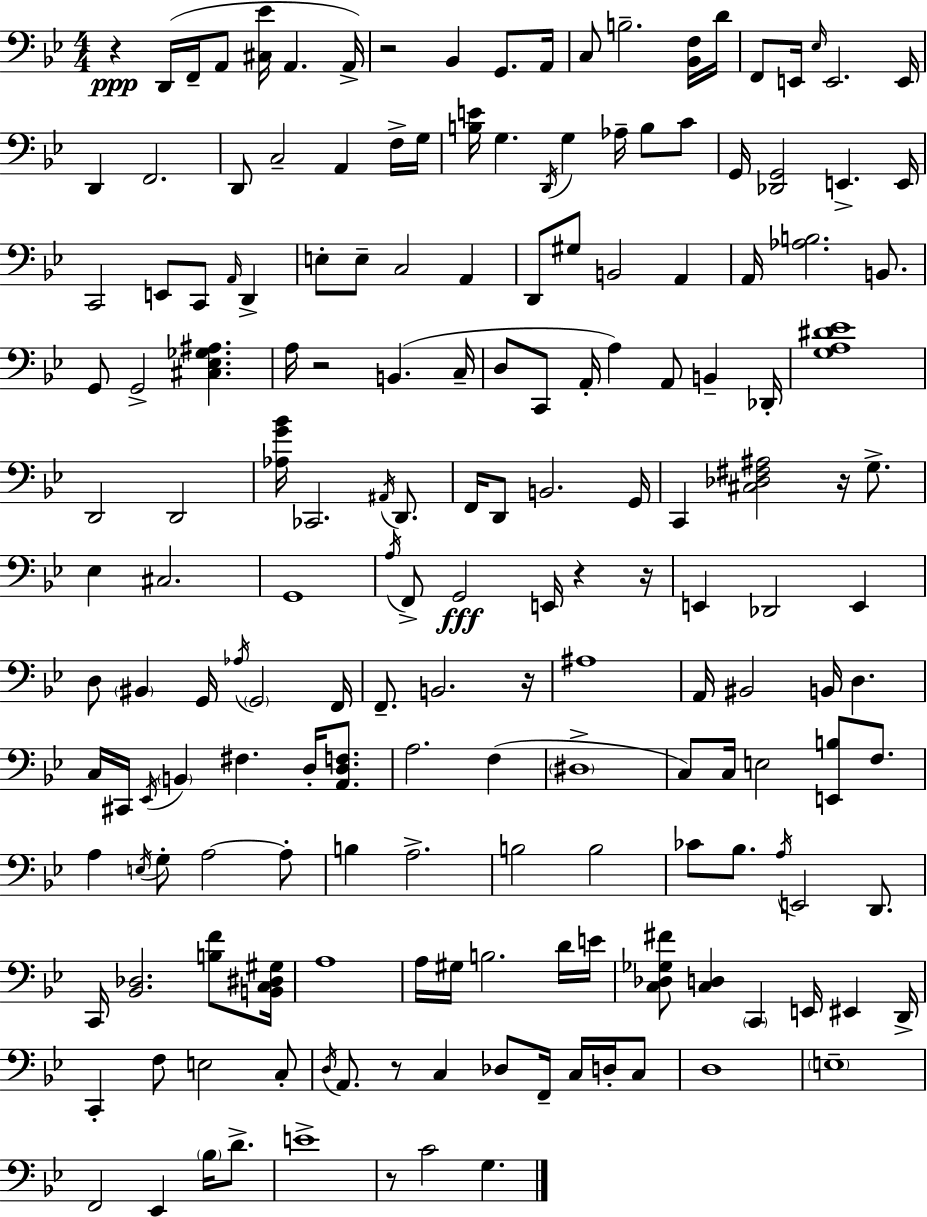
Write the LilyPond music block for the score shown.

{
  \clef bass
  \numericTimeSignature
  \time 4/4
  \key bes \major
  r4\ppp d,16( f,16-- a,8 <cis ees'>16 a,4. a,16->) | r2 bes,4 g,8. a,16 | c8 b2.-- <bes, f>16 d'16 | f,8 e,16 \grace { ees16 } e,2. e,16 | \break d,4 f,2. | d,8 c2-- a,4 f16-> g16 | <b e'>16 g4. \acciaccatura { d,16 } g4 aes16-- b8 c'8 | g,16 <des, g,>2 e,4.-> e,16 | \break c,2 e,8 c,8 \grace { a,16 } d,4-> | e8-. e8-- c2 a,4 | d,8 gis8 b,2 a,4 | a,16 <aes b>2. b,8. | \break g,8 g,2-> <cis ees ges ais>4. | a16 r2 b,4.( c16-- | d8 c,8 a,16-. a4) a,8 b,4-- des,16-. | <g a dis' ees'>1 | \break d,2 d,2 | <aes g' bes'>16 ces,2. \acciaccatura { ais,16 } d,8. | f,16 d,8 b,2. g,16 | c,4 <cis des fis ais>2 r16 g8.-> | \break ees4 cis2. | g,1 | \acciaccatura { a16 } f,8-> g,2\fff e,16 r4 r16 | e,4 des,2 e,4 | \break d8 \parenthesize bis,4 g,16 \acciaccatura { aes16 } \parenthesize g,2 f,16 | f,8.-- b,2. r16 | ais1 | a,16 bis,2 b,16 d4. | \break c16 cis,16 \acciaccatura { ees,16 } \parenthesize b,4 fis4. d16-. <a, d f>8. | a2. f4( | \parenthesize dis1-> | c8) c16 e2 <e, b>8 f8. | \break a4 \acciaccatura { e16 } g8-. a2~ a8-. | b4 a2.-> | b2 b2 | ces'8 bes8. \acciaccatura { a16 } e,2 d,8. | \break c,16 <bes, des>2. <b f'>8 <b, c dis gis>16 | a1 | a16 gis16 b2. d'16 e'16 | <c des ges fis'>8 <c d>4 \parenthesize c,4 e,16 eis,4 d,16-> | \break c,4-. f8 e2 c8-. | \acciaccatura { d16 } a,8. r8 c4 des8 f,16-- c16 d16-. c8 | d1 | \parenthesize e1-- | \break f,2 ees,4 \parenthesize bes16 d'8.-> | e'1-> | r8 c'2 g4. | \bar "|."
}